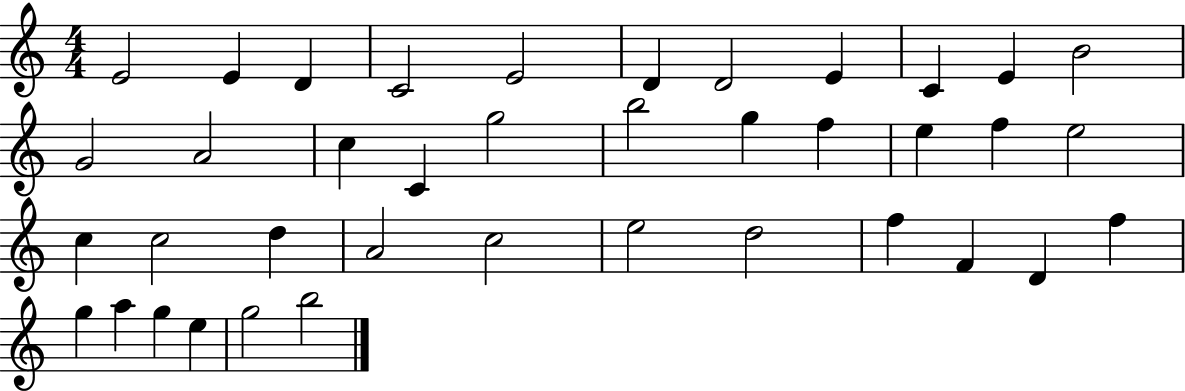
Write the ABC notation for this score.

X:1
T:
M:4/4
L:1/8
K:C
E4 E2 D2 | C4 E4 | D2 D4 E2 | C2 E2 B4 |
G4 A4 | c2 C2 g4 | b4 g2 f2 | e2 f2 e4 |
c2 c4 d2 | A4 c4 | e4 d4 | f2 F2 D2 f2 |
g2 a2 g2 e2 | g4 b4 |]